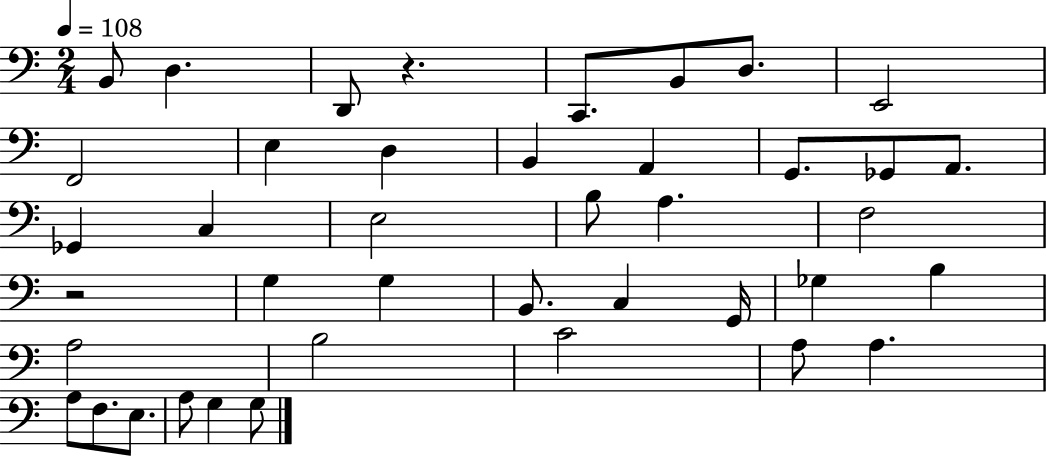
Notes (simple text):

B2/e D3/q. D2/e R/q. C2/e. B2/e D3/e. E2/h F2/h E3/q D3/q B2/q A2/q G2/e. Gb2/e A2/e. Gb2/q C3/q E3/h B3/e A3/q. F3/h R/h G3/q G3/q B2/e. C3/q G2/s Gb3/q B3/q A3/h B3/h C4/h A3/e A3/q. A3/e F3/e. E3/e. A3/e G3/q G3/e